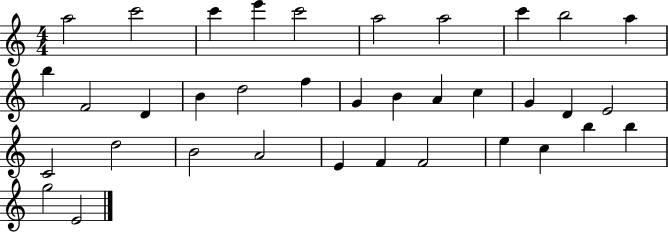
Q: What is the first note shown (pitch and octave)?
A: A5